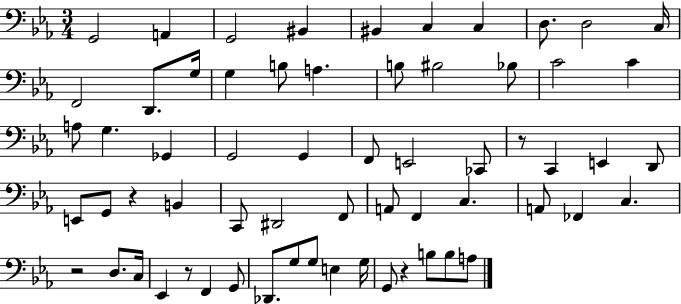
{
  \clef bass
  \numericTimeSignature
  \time 3/4
  \key ees \major
  g,2 a,4 | g,2 bis,4 | bis,4 c4 c4 | d8. d2 c16 | \break f,2 d,8. g16 | g4 b8 a4. | b8 bis2 bes8 | c'2 c'4 | \break a8 g4. ges,4 | g,2 g,4 | f,8 e,2 ces,8 | r8 c,4 e,4 d,8 | \break e,8 g,8 r4 b,4 | c,8 dis,2 f,8 | a,8 f,4 c4. | a,8 fes,4 c4. | \break r2 d8. c16 | ees,4 r8 f,4 g,8 | des,8. g8 g8 e4 g16 | g,8 r4 b8 b8 a8 | \break \bar "|."
}